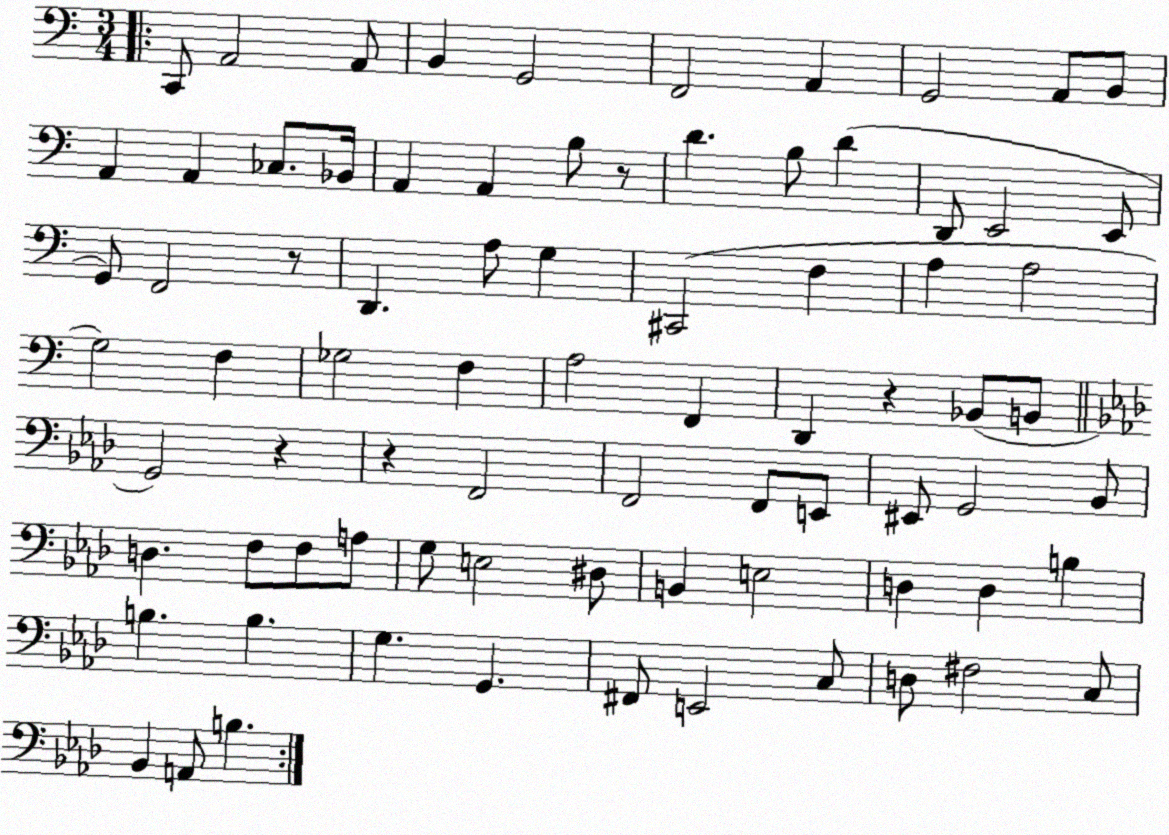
X:1
T:
M:3/4
L:1/8
K:C clef=bass
|: C,, A,,4 A,, | B,,2 G,,4 | F,,4 A,,2 | G,,4 A,, B,, |
A,,2 A,,2 _C,3/2 _B,,/2 | A,,2 A,,2 B, z | D3 B, (D2 | D,, E,,4 E,, |
G,,) F,,4 z | D,,3 A, G,2 | (^C,,4 F,2 | A,2 A,4 |
G,4) F,2 | _G,4 F,2 | A,4 F,,2 | D,,2 z2 (_B,, =B,, ||
K:Ab clef=bass
G,,4) z2 | z2 F,,4 | F,,4 F,, =E,, | ^E,, G,,4 B,, |
=D,3 F, F, =A, | G, =E,4 ^D, | =B,,2 =E,4 | =D,2 =D,2 =B,2 |
=B,3 =B,3 | G,3 G,,3 | ^F,, =E,,4 C, | =D, ^F,4 C, |
B,,2 =A,, =B,3 :|